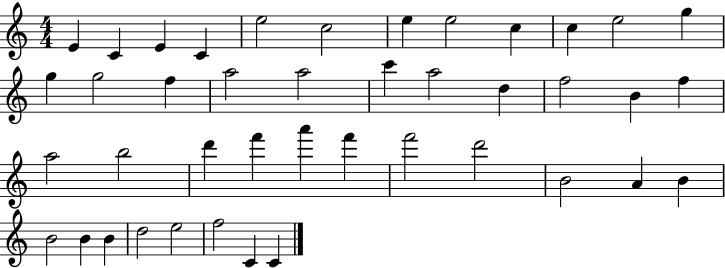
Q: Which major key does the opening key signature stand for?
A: C major